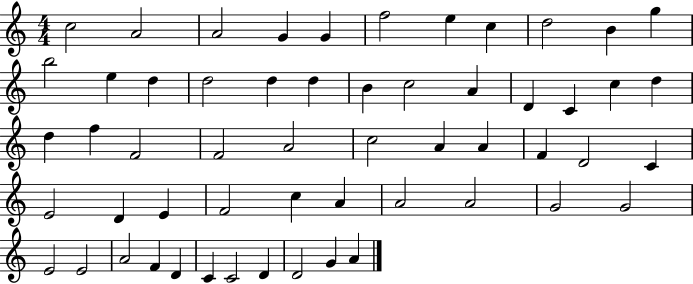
X:1
T:
M:4/4
L:1/8
K:C
c4 A4 | A4 G2 G2 | f4 e2 c2 | d4 B2 g2 |
b4 e2 d2 | d4 d2 d2 | B2 c4 A2 | D2 C2 c2 d2 |
d2 f2 F4 | F4 A4 | c4 A2 A2 | F2 D4 C2 |
E4 D2 E2 | F4 c2 A2 | A4 A4 | G4 G4 |
E4 E4 | A4 F2 D2 | C2 C4 D2 | D4 G2 A2 |]